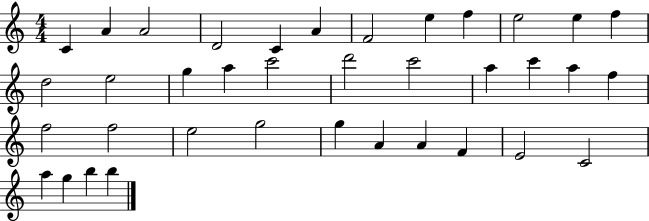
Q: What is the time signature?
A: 4/4